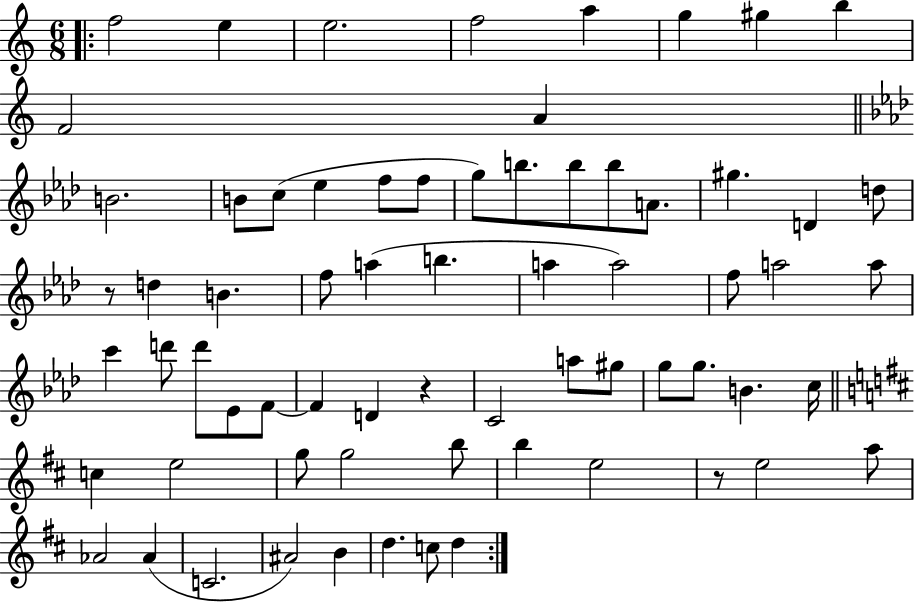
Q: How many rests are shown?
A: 3